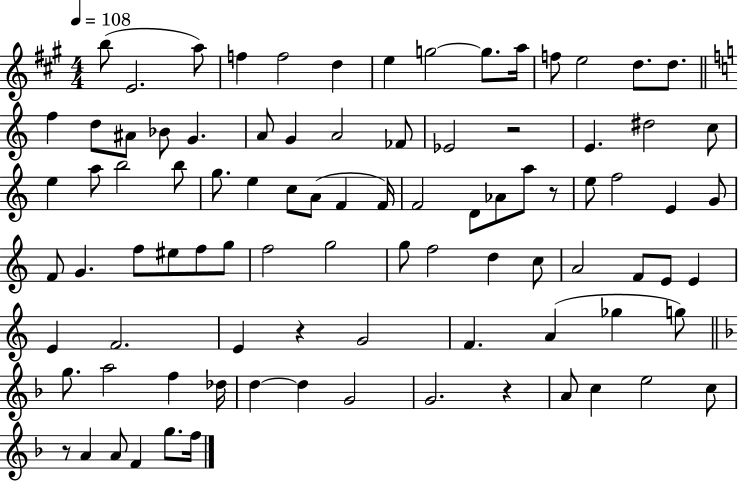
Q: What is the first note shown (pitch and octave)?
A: B5